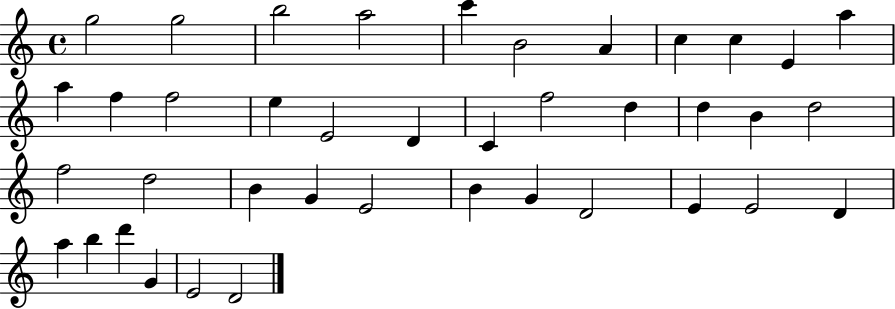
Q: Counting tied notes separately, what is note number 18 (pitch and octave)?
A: C4